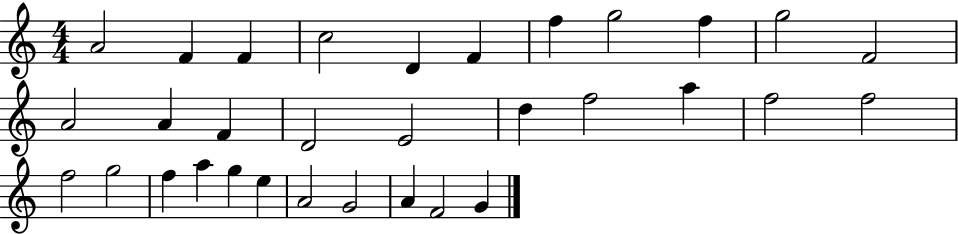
A4/h F4/q F4/q C5/h D4/q F4/q F5/q G5/h F5/q G5/h F4/h A4/h A4/q F4/q D4/h E4/h D5/q F5/h A5/q F5/h F5/h F5/h G5/h F5/q A5/q G5/q E5/q A4/h G4/h A4/q F4/h G4/q